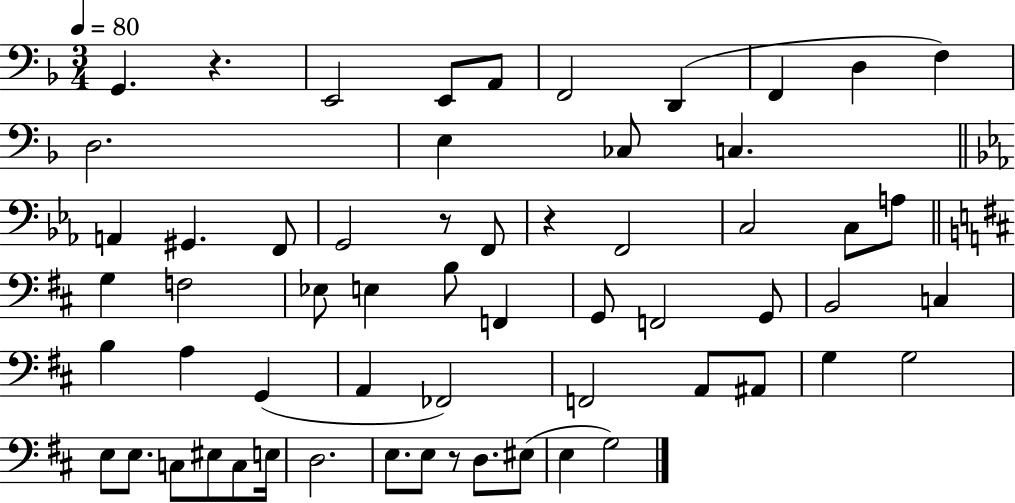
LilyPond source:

{
  \clef bass
  \numericTimeSignature
  \time 3/4
  \key f \major
  \tempo 4 = 80
  g,4. r4. | e,2 e,8 a,8 | f,2 d,4( | f,4 d4 f4) | \break d2. | e4 ces8 c4. | \bar "||" \break \key ees \major a,4 gis,4. f,8 | g,2 r8 f,8 | r4 f,2 | c2 c8 a8 | \break \bar "||" \break \key d \major g4 f2 | ees8 e4 b8 f,4 | g,8 f,2 g,8 | b,2 c4 | \break b4 a4 g,4( | a,4 fes,2) | f,2 a,8 ais,8 | g4 g2 | \break e8 e8. c8 eis8 c8 e16 | d2. | e8. e8 r8 d8. eis8( | e4 g2) | \break \bar "|."
}